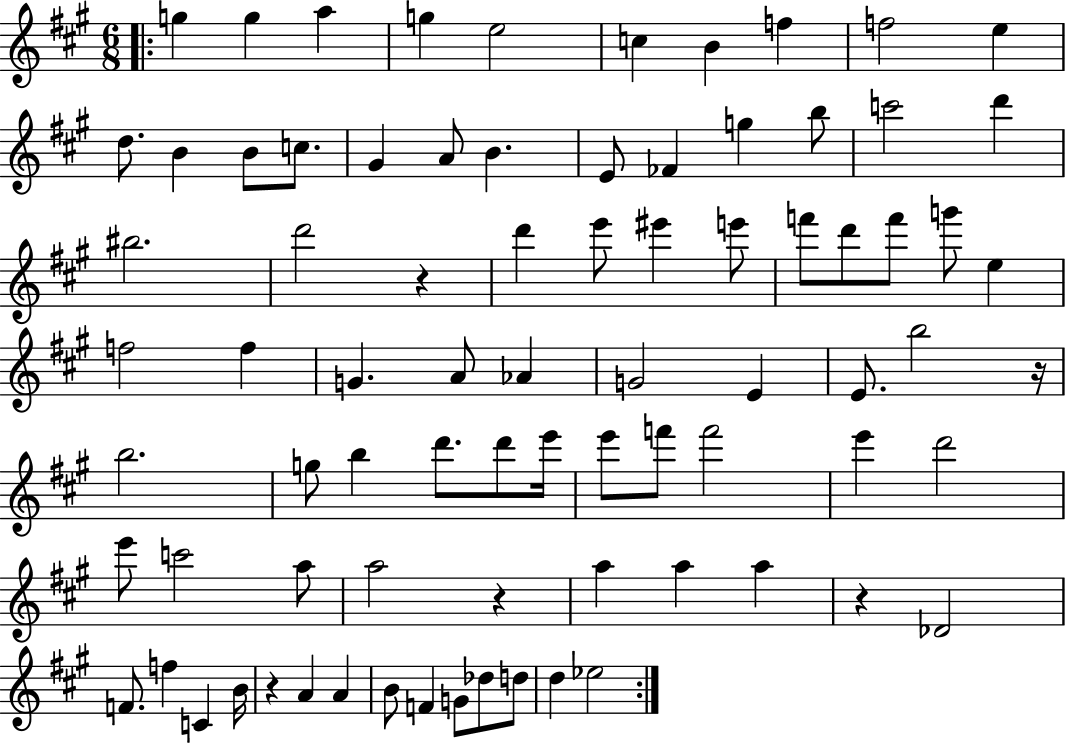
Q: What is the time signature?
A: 6/8